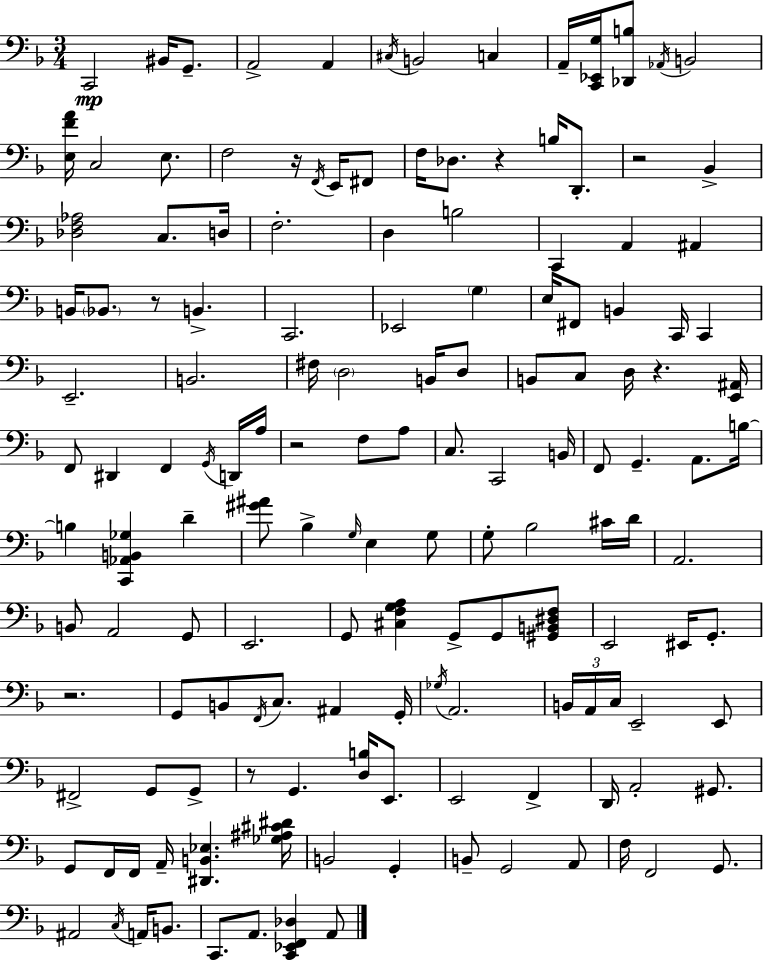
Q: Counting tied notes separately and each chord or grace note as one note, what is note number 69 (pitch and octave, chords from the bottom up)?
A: A2